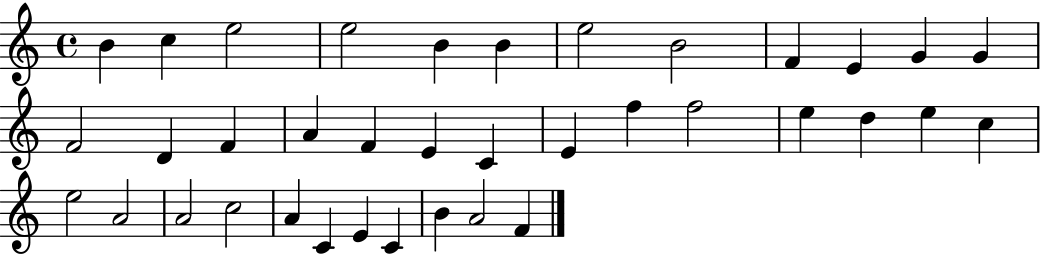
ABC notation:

X:1
T:
M:C
L:1/8
K:C
B2 c2 e4 | e4 B2 B2 | e4 B4 | F2 E2 G2 G2 |
F4 D2 F2 | A2 F2 E2 C2 | E2 f2 f4 | e2 d2 e2 c2 |
e4 A4 | A4 c4 | A2 C2 E2 C2 | B2 A4 F2 |]